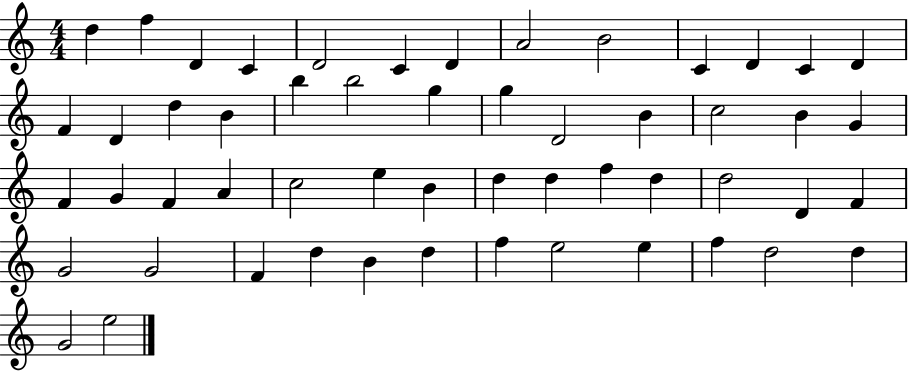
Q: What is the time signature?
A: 4/4